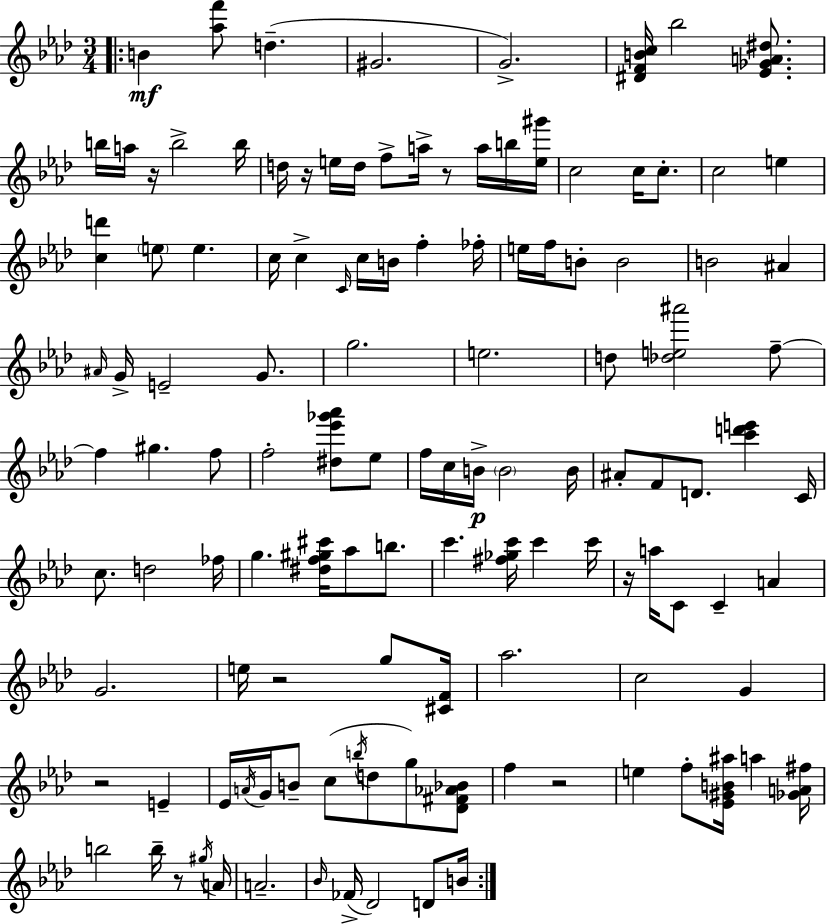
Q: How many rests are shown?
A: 8